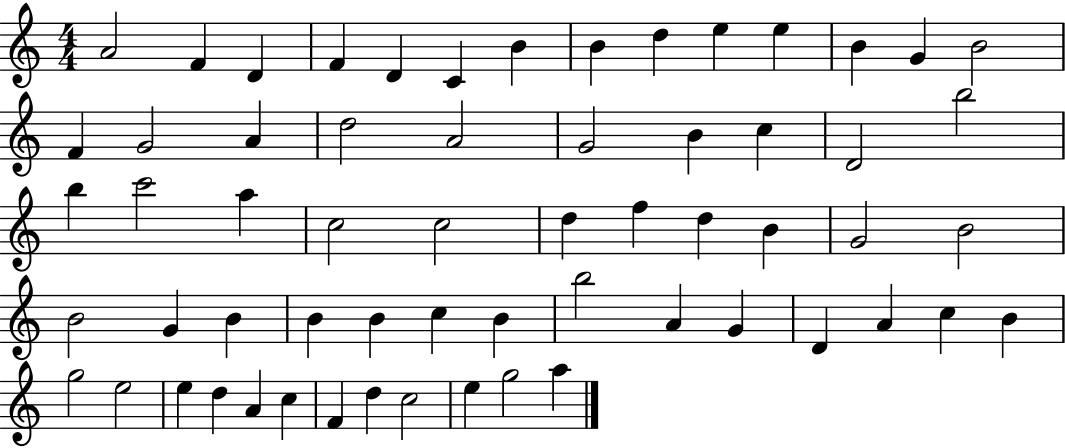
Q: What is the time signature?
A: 4/4